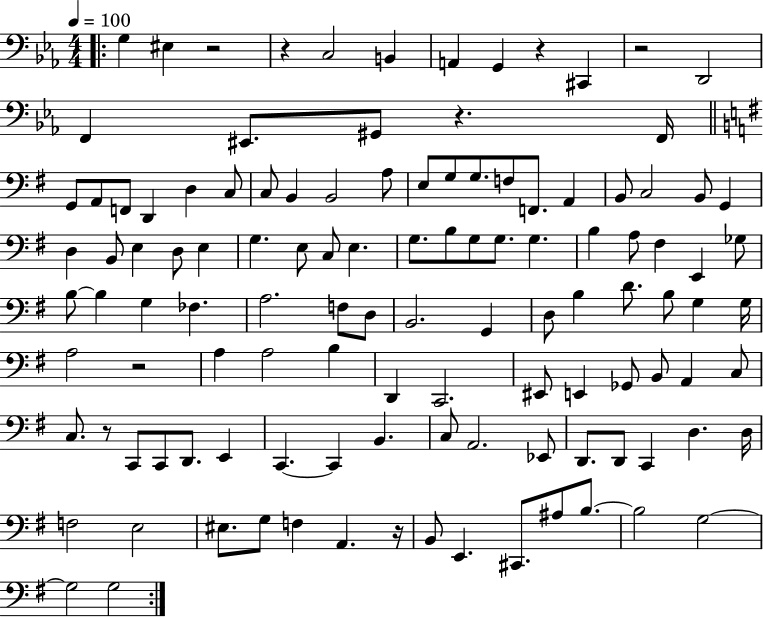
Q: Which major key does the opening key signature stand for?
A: Eb major